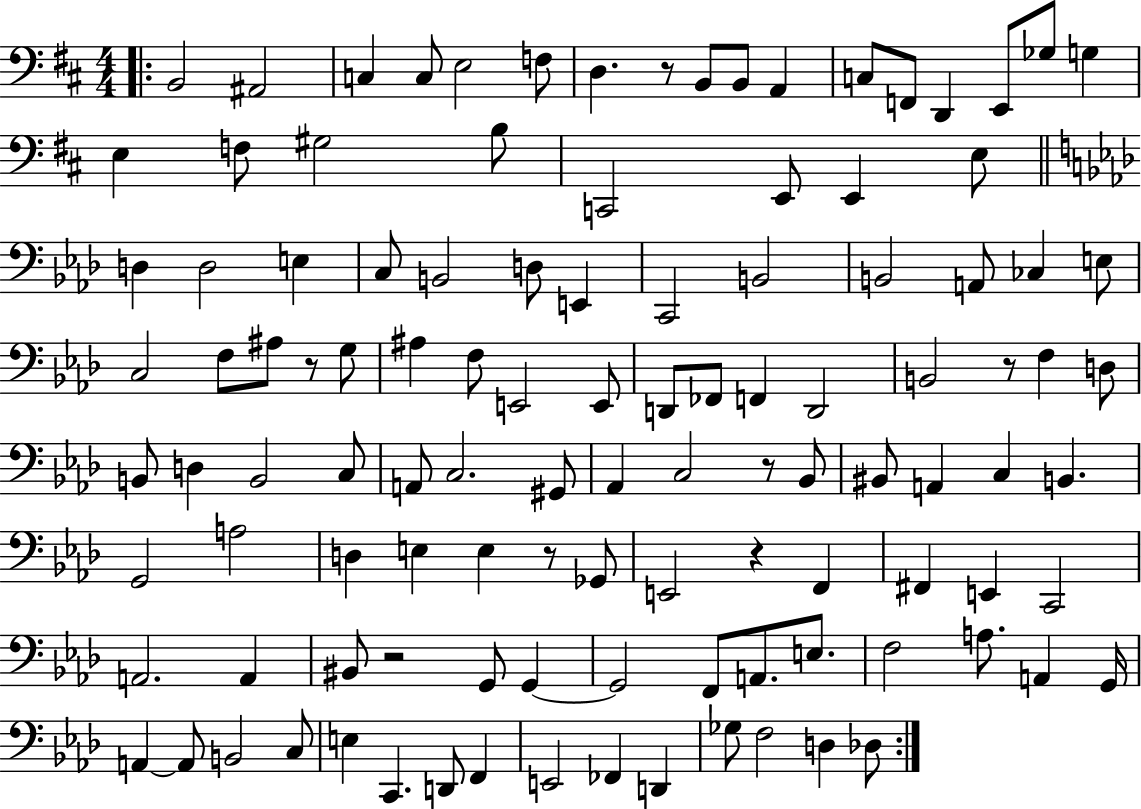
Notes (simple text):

B2/h A#2/h C3/q C3/e E3/h F3/e D3/q. R/e B2/e B2/e A2/q C3/e F2/e D2/q E2/e Gb3/e G3/q E3/q F3/e G#3/h B3/e C2/h E2/e E2/q E3/e D3/q D3/h E3/q C3/e B2/h D3/e E2/q C2/h B2/h B2/h A2/e Cb3/q E3/e C3/h F3/e A#3/e R/e G3/e A#3/q F3/e E2/h E2/e D2/e Fb2/e F2/q D2/h B2/h R/e F3/q D3/e B2/e D3/q B2/h C3/e A2/e C3/h. G#2/e Ab2/q C3/h R/e Bb2/e B#2/e A2/q C3/q B2/q. G2/h A3/h D3/q E3/q E3/q R/e Gb2/e E2/h R/q F2/q F#2/q E2/q C2/h A2/h. A2/q B#2/e R/h G2/e G2/q G2/h F2/e A2/e. E3/e. F3/h A3/e. A2/q G2/s A2/q A2/e B2/h C3/e E3/q C2/q. D2/e F2/q E2/h Fb2/q D2/q Gb3/e F3/h D3/q Db3/e